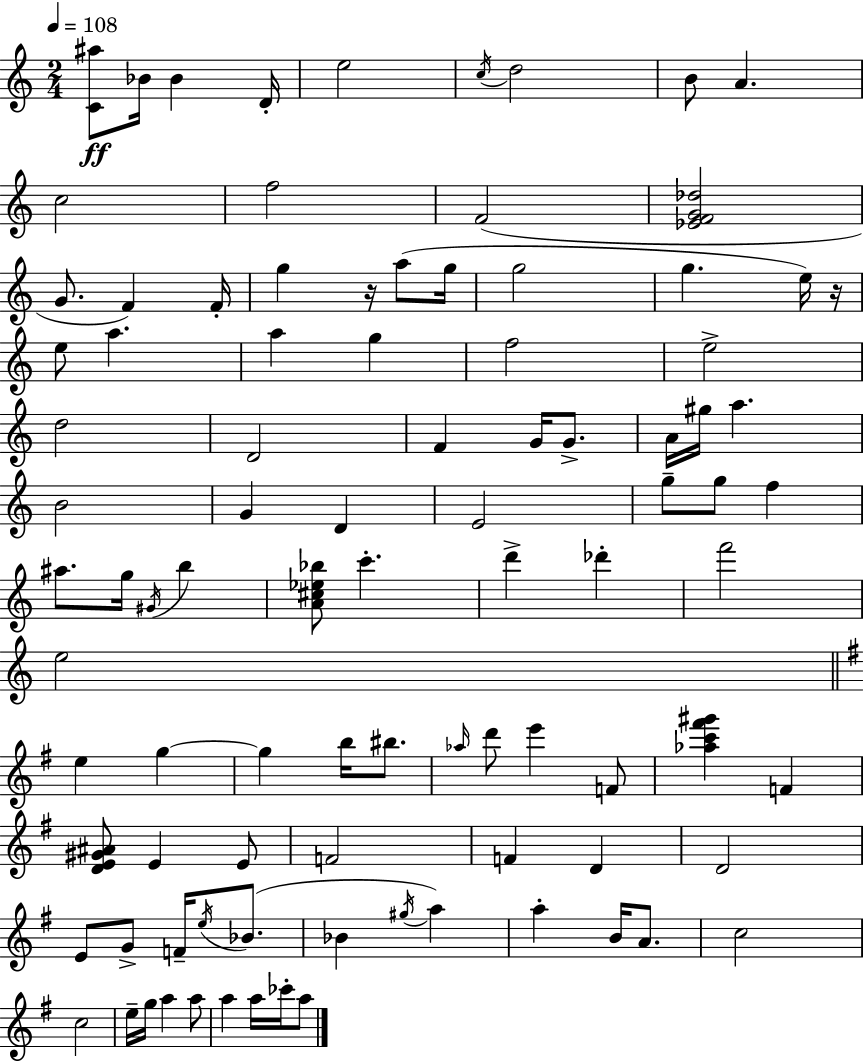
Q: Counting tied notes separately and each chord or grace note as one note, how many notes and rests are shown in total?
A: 94